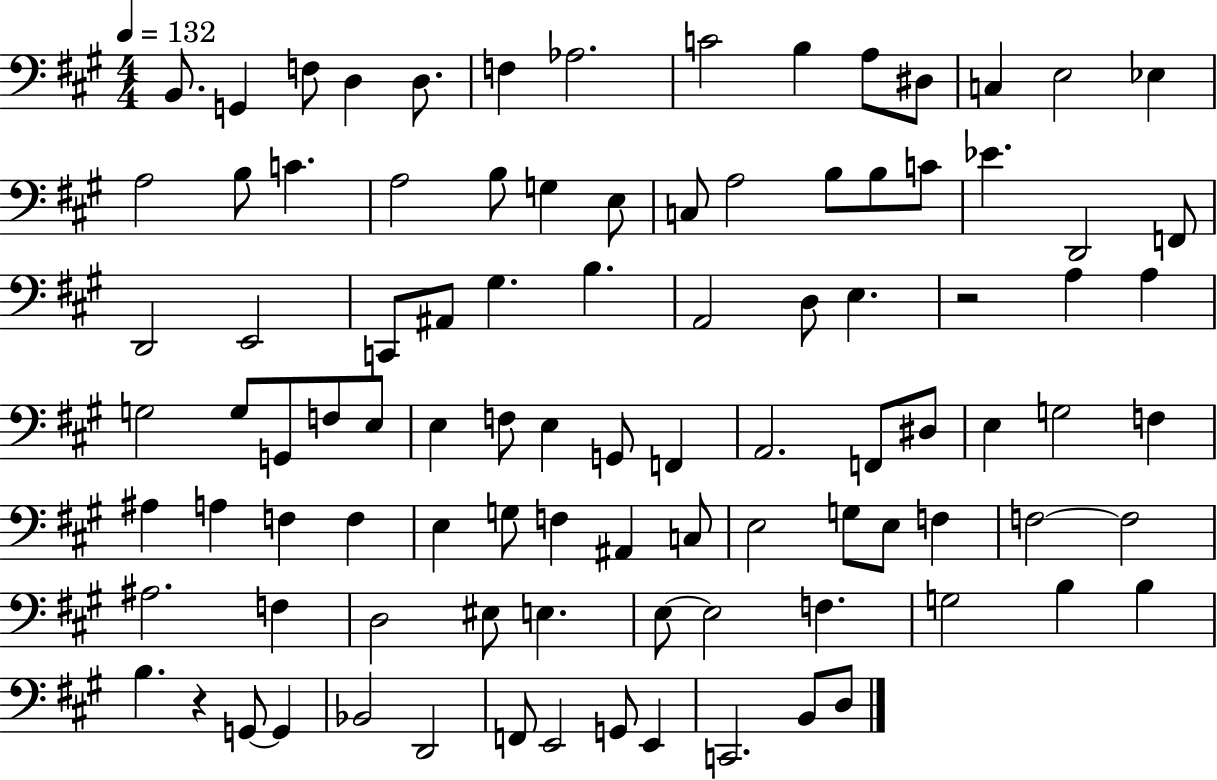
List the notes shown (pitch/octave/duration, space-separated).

B2/e. G2/q F3/e D3/q D3/e. F3/q Ab3/h. C4/h B3/q A3/e D#3/e C3/q E3/h Eb3/q A3/h B3/e C4/q. A3/h B3/e G3/q E3/e C3/e A3/h B3/e B3/e C4/e Eb4/q. D2/h F2/e D2/h E2/h C2/e A#2/e G#3/q. B3/q. A2/h D3/e E3/q. R/h A3/q A3/q G3/h G3/e G2/e F3/e E3/e E3/q F3/e E3/q G2/e F2/q A2/h. F2/e D#3/e E3/q G3/h F3/q A#3/q A3/q F3/q F3/q E3/q G3/e F3/q A#2/q C3/e E3/h G3/e E3/e F3/q F3/h F3/h A#3/h. F3/q D3/h E#3/e E3/q. E3/e E3/h F3/q. G3/h B3/q B3/q B3/q. R/q G2/e G2/q Bb2/h D2/h F2/e E2/h G2/e E2/q C2/h. B2/e D3/e